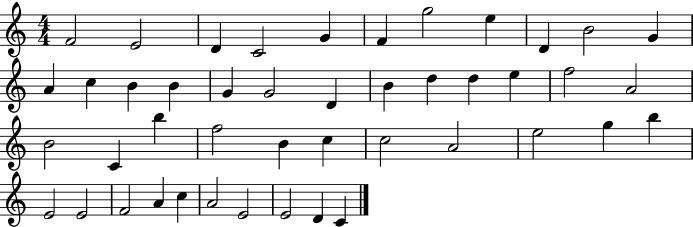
F4/h E4/h D4/q C4/h G4/q F4/q G5/h E5/q D4/q B4/h G4/q A4/q C5/q B4/q B4/q G4/q G4/h D4/q B4/q D5/q D5/q E5/q F5/h A4/h B4/h C4/q B5/q F5/h B4/q C5/q C5/h A4/h E5/h G5/q B5/q E4/h E4/h F4/h A4/q C5/q A4/h E4/h E4/h D4/q C4/q